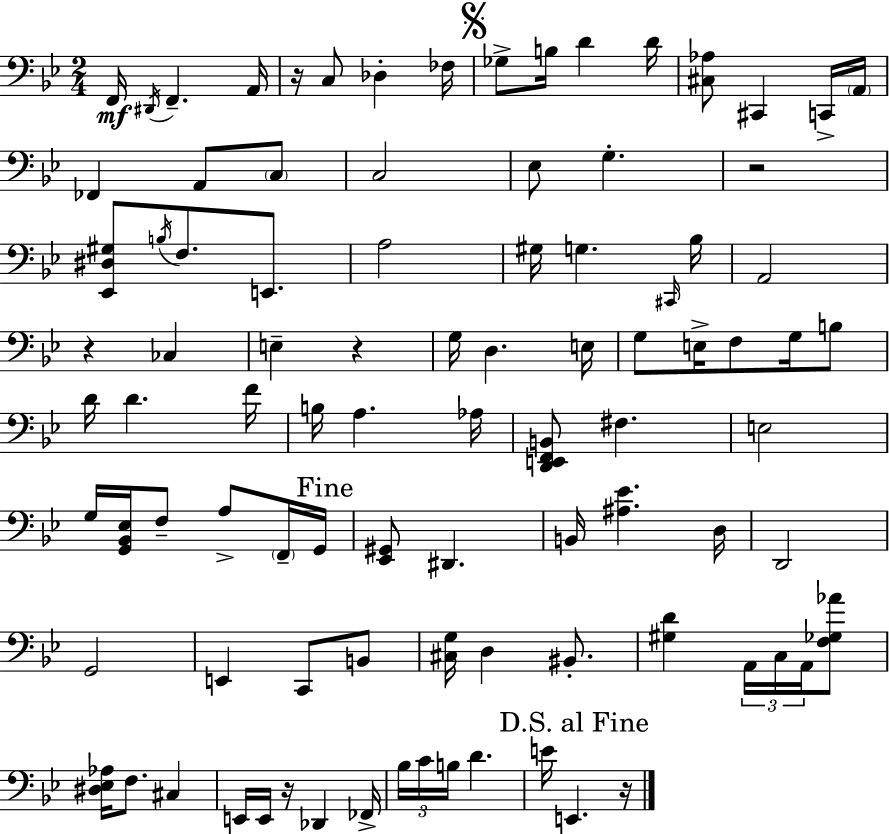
F2/s {D#2/s} F2/q. A2/s R/s C3/e Db3/q Fb3/s Gb3/e B3/s D4/q D4/s [C#3,Ab3]/e C#2/q C2/s A2/s Fb2/q A2/e C3/e C3/h Eb3/e G3/q. R/h [Eb2,D#3,G#3]/e {B3/s} F3/e. E2/e. A3/h G#3/s G3/q. {C#2/s} Bb3/s A2/h R/q Cb3/q E3/q R/q G3/s D3/q. E3/s G3/e E3/s F3/e G3/s B3/e D4/s D4/q. F4/s B3/s A3/q. Ab3/s [D2,E2,F2,B2]/e F#3/q. E3/h G3/s [G2,Bb2,Eb3]/s F3/e A3/e F2/s G2/s [Eb2,G#2]/e D#2/q. B2/s [A#3,Eb4]/q. D3/s D2/h G2/h E2/q C2/e B2/e [C#3,G3]/s D3/q B#2/e. [G#3,D4]/q 3(A2/s C3/s A2/s) [F3,Gb3,Ab4]/e [D#3,Eb3,Ab3]/s F3/e. C#3/q E2/s E2/s R/s Db2/q Fb2/s 3(Bb3/s C4/s B3/s) D4/q. E4/s E2/q. R/s